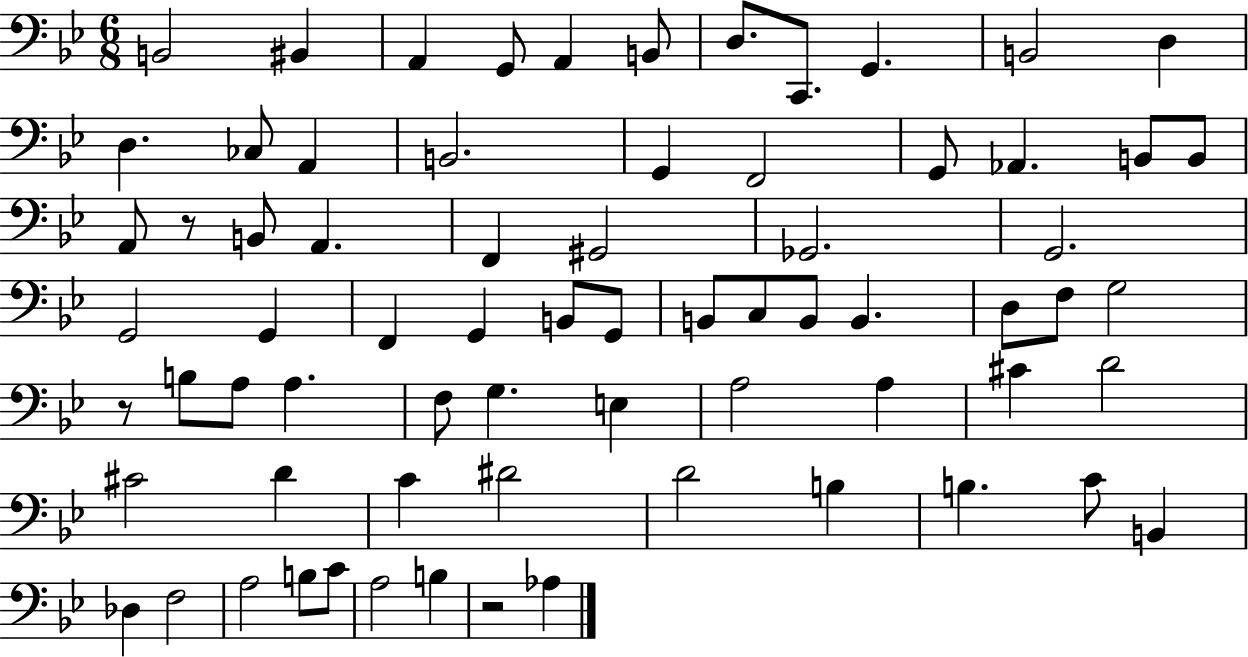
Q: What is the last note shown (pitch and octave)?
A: Ab3